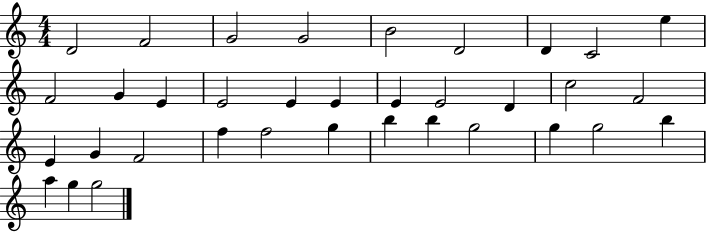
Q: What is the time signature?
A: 4/4